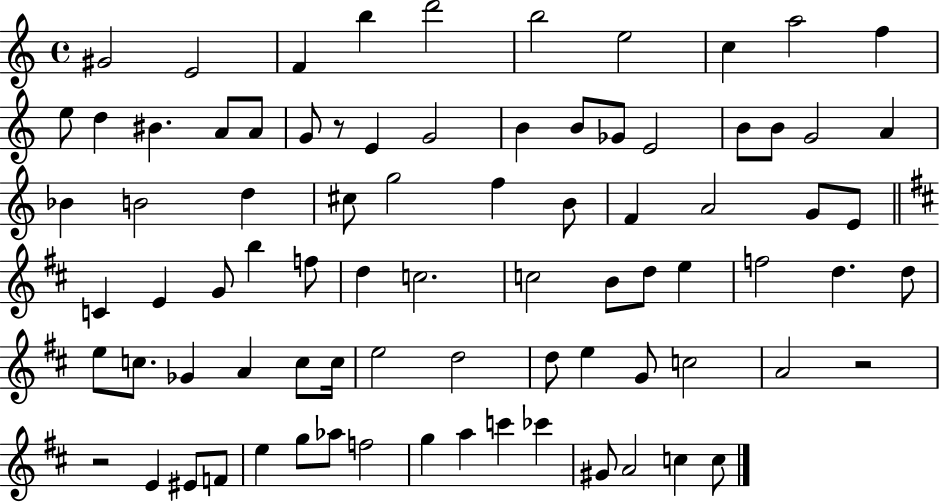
G#4/h E4/h F4/q B5/q D6/h B5/h E5/h C5/q A5/h F5/q E5/e D5/q B#4/q. A4/e A4/e G4/e R/e E4/q G4/h B4/q B4/e Gb4/e E4/h B4/e B4/e G4/h A4/q Bb4/q B4/h D5/q C#5/e G5/h F5/q B4/e F4/q A4/h G4/e E4/e C4/q E4/q G4/e B5/q F5/e D5/q C5/h. C5/h B4/e D5/e E5/q F5/h D5/q. D5/e E5/e C5/e. Gb4/q A4/q C5/e C5/s E5/h D5/h D5/e E5/q G4/e C5/h A4/h R/h R/h E4/q E#4/e F4/e E5/q G5/e Ab5/e F5/h G5/q A5/q C6/q Cb6/q G#4/e A4/h C5/q C5/e